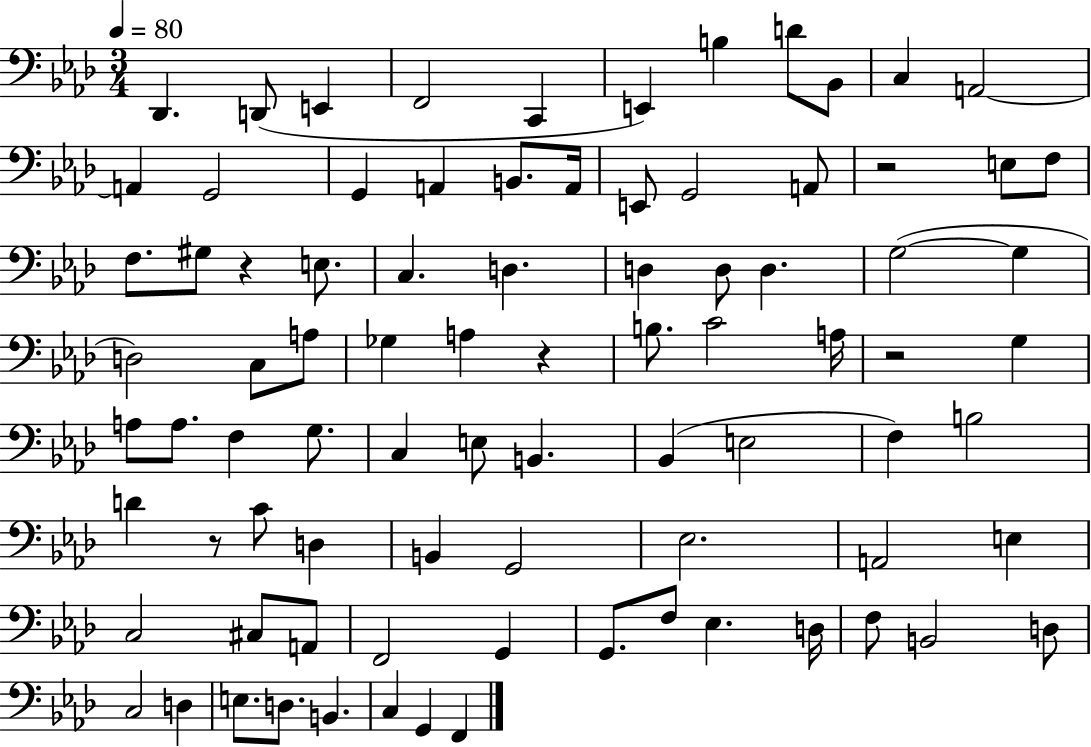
{
  \clef bass
  \numericTimeSignature
  \time 3/4
  \key aes \major
  \tempo 4 = 80
  des,4. d,8( e,4 | f,2 c,4 | e,4) b4 d'8 bes,8 | c4 a,2~ | \break a,4 g,2 | g,4 a,4 b,8. a,16 | e,8 g,2 a,8 | r2 e8 f8 | \break f8. gis8 r4 e8. | c4. d4. | d4 d8 d4. | g2~( g4 | \break d2) c8 a8 | ges4 a4 r4 | b8. c'2 a16 | r2 g4 | \break a8 a8. f4 g8. | c4 e8 b,4. | bes,4( e2 | f4) b2 | \break d'4 r8 c'8 d4 | b,4 g,2 | ees2. | a,2 e4 | \break c2 cis8 a,8 | f,2 g,4 | g,8. f8 ees4. d16 | f8 b,2 d8 | \break c2 d4 | e8. d8. b,4. | c4 g,4 f,4 | \bar "|."
}